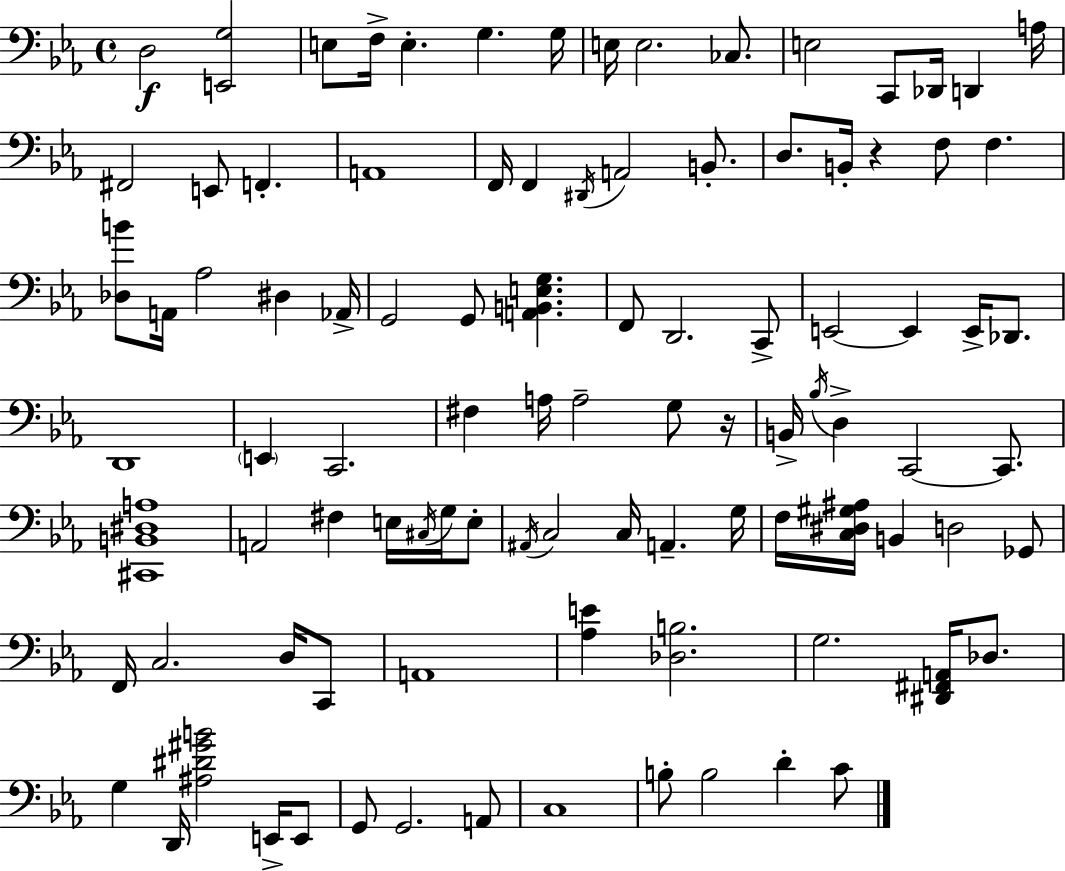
D3/h [E2,G3]/h E3/e F3/s E3/q. G3/q. G3/s E3/s E3/h. Cb3/e. E3/h C2/e Db2/s D2/q A3/s F#2/h E2/e F2/q. A2/w F2/s F2/q {D#2/s} A2/h B2/e. D3/e. B2/s R/q F3/e F3/q. [Db3,B4]/e A2/s Ab3/h D#3/q Ab2/s G2/h G2/e [A2,B2,E3,G3]/q. F2/e D2/h. C2/e E2/h E2/q E2/s Db2/e. D2/w E2/q C2/h. F#3/q A3/s A3/h G3/e R/s B2/s {Bb3/s} D3/q C2/h C2/e. [C#2,B2,D#3,A3]/w A2/h F#3/q E3/s {C#3/s} G3/s E3/e {A#2/s} C3/h C3/s A2/q. G3/s F3/s [C3,D#3,G#3,A#3]/s B2/q D3/h Gb2/e F2/s C3/h. D3/s C2/e A2/w [Ab3,E4]/q [Db3,B3]/h. G3/h. [D#2,F#2,A2]/s Db3/e. G3/q D2/s [A#3,D#4,G#4,B4]/h E2/s E2/e G2/e G2/h. A2/e C3/w B3/e B3/h D4/q C4/e